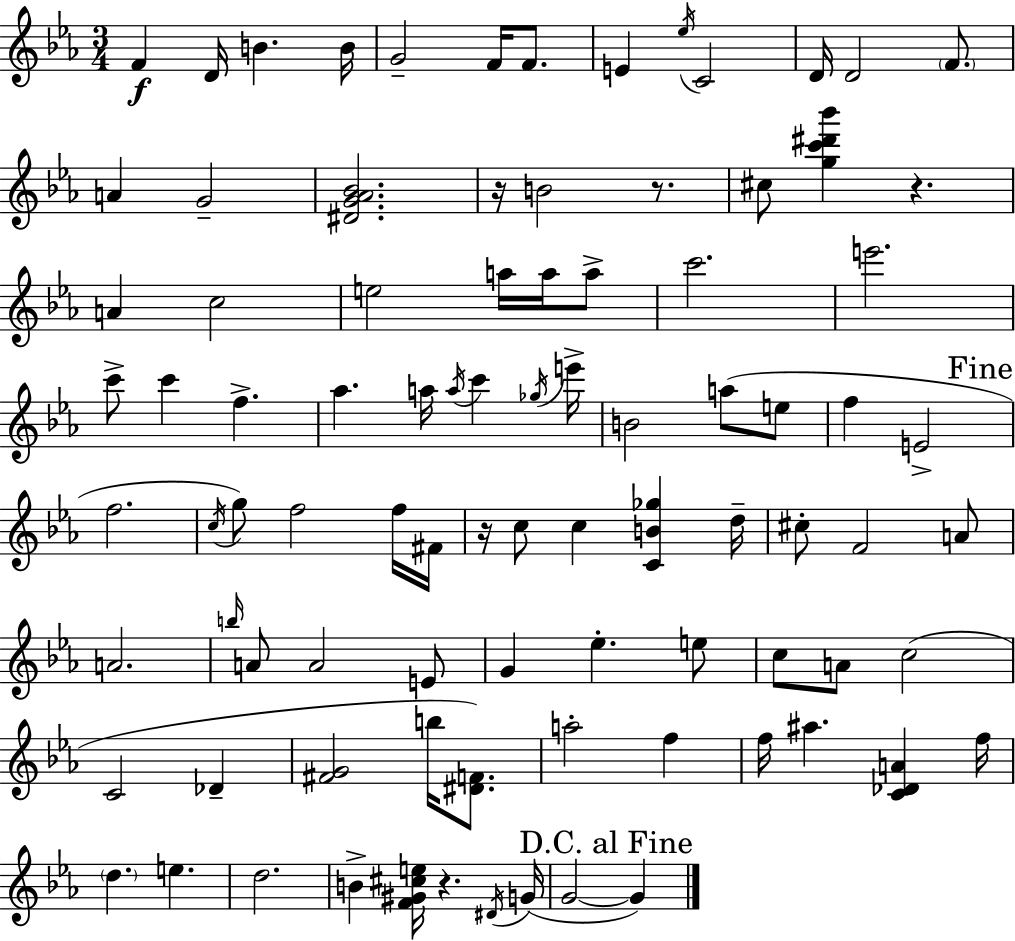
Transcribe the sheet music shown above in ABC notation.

X:1
T:
M:3/4
L:1/8
K:Eb
!f!F2 D/2 =B3 =B/2 | !tenuto!G4 F/2 F3/2 | =E2 {/_e/2} C4 | D/2 D4 F3/2 |
=A2 !tenuto!G4 | [^DGAB]6 | z/2 =B4 z3/2 | ^c [g=c'^d'b']2 z3 |
=A2 c4 | =e4 =a/2 =a/2 !accent!=a | c'6 | =e'6 |
!accent!c' c'2 !accent!f3 | a3 =a/2 {/=a/2} c'2 {/_g/2} !accent!=e'/2 | =B4 (=a =e | f2 !accent!=E4 "^Fine"|
f6 | {/c/2} g) f4 f/2 ^F/2 | z/2 c c2 [C=B_g]2 !tenuto!d/2 | .^c F4 =A |
=A6 | {=b/2} =A =A4 =E | G2 .e3 =e | c =A (c4 |
C4 !tenuto!_D2 | [^FG]4 =b/2 [^D=F]3/2) | .=a4 f2 | f/2 ^a3 [C_D=A]2 f/2 |
d3 =e3 | d6 | !accent!=B2 [F^G^c=e]/2 z3 {/^D/2} (=G/2 | G4- G2) "^D.C. al Fine"|]